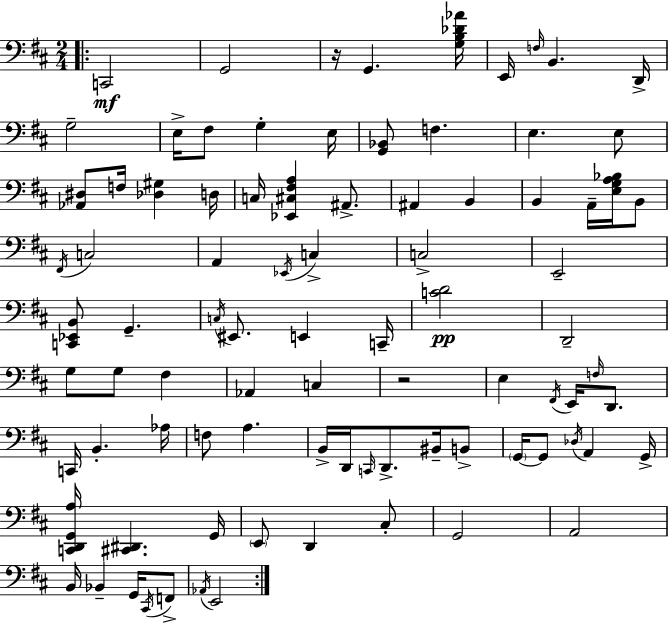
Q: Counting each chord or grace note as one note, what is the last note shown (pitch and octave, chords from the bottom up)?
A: E2